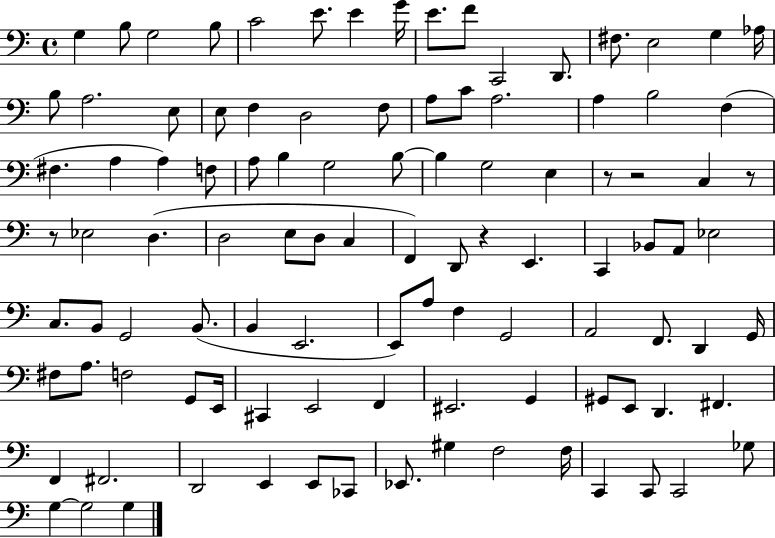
{
  \clef bass
  \time 4/4
  \defaultTimeSignature
  \key c \major
  g4 b8 g2 b8 | c'2 e'8. e'4 g'16 | e'8. f'8 c,2 d,8. | fis8. e2 g4 aes16 | \break b8 a2. e8 | e8 f4 d2 f8 | a8 c'8 a2. | a4 b2 f4( | \break fis4. a4 a4) f8 | a8 b4 g2 b8~ | b4 g2 e4 | r8 r2 c4 r8 | \break r8 ees2 d4.( | d2 e8 d8 c4 | f,4) d,8 r4 e,4. | c,4 bes,8 a,8 ees2 | \break c8. b,8 g,2 b,8.( | b,4 e,2. | e,8) a8 f4 g,2 | a,2 f,8. d,4 g,16 | \break fis8 a8. f2 g,8 e,16 | cis,4 e,2 f,4 | eis,2. g,4 | gis,8 e,8 d,4. fis,4. | \break f,4 fis,2. | d,2 e,4 e,8 ces,8 | ees,8. gis4 f2 f16 | c,4 c,8 c,2 ges8 | \break g4~ g2 g4 | \bar "|."
}